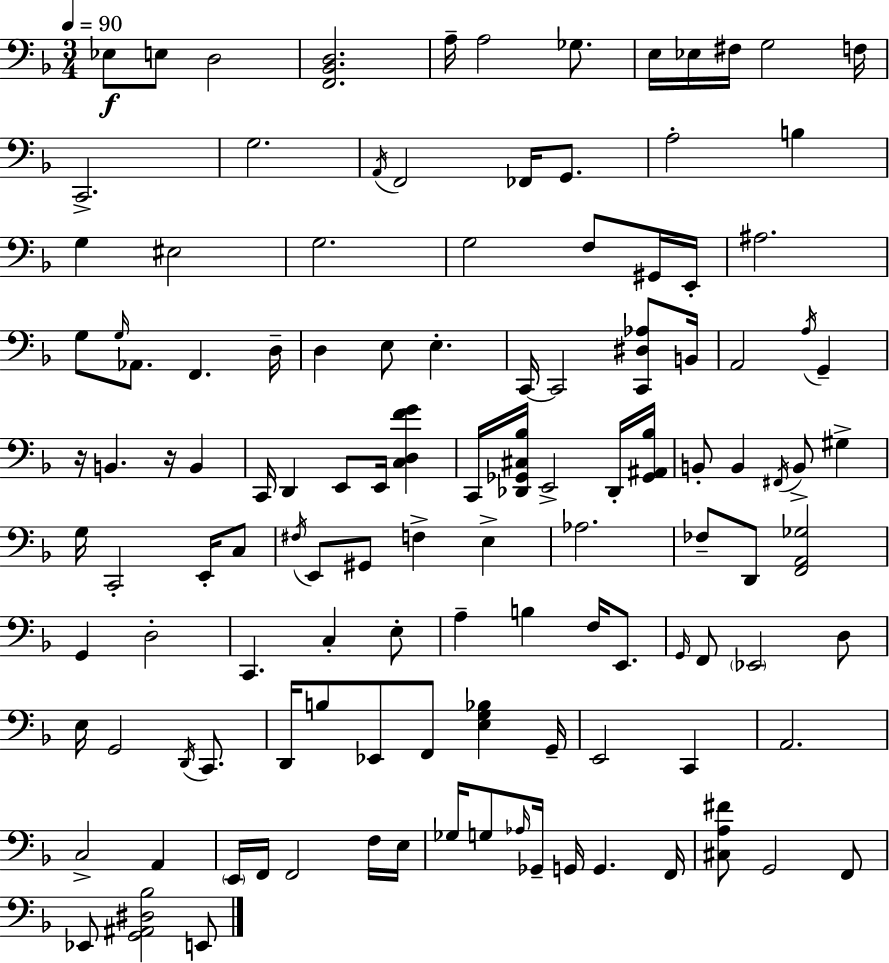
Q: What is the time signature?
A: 3/4